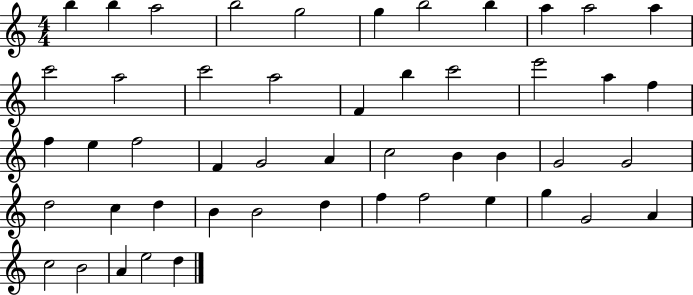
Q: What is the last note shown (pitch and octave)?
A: D5